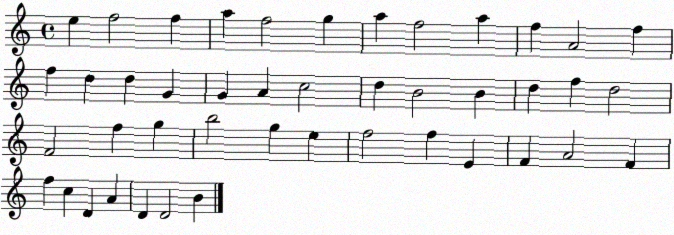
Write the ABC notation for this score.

X:1
T:
M:C
L:1/8
K:C
e2 f4 f2 | a2 f4 g2 | a2 f4 a2 | f2 A4 f2 |
f2 d2 d2 G2 | G2 A2 c4 | d2 B4 B2 | d2 f2 d4 |
F4 f2 g2 | b4 g2 e2 | f4 f2 E2 | F2 A4 F2 |
f2 c2 D2 A2 | D2 D4 B2 |]